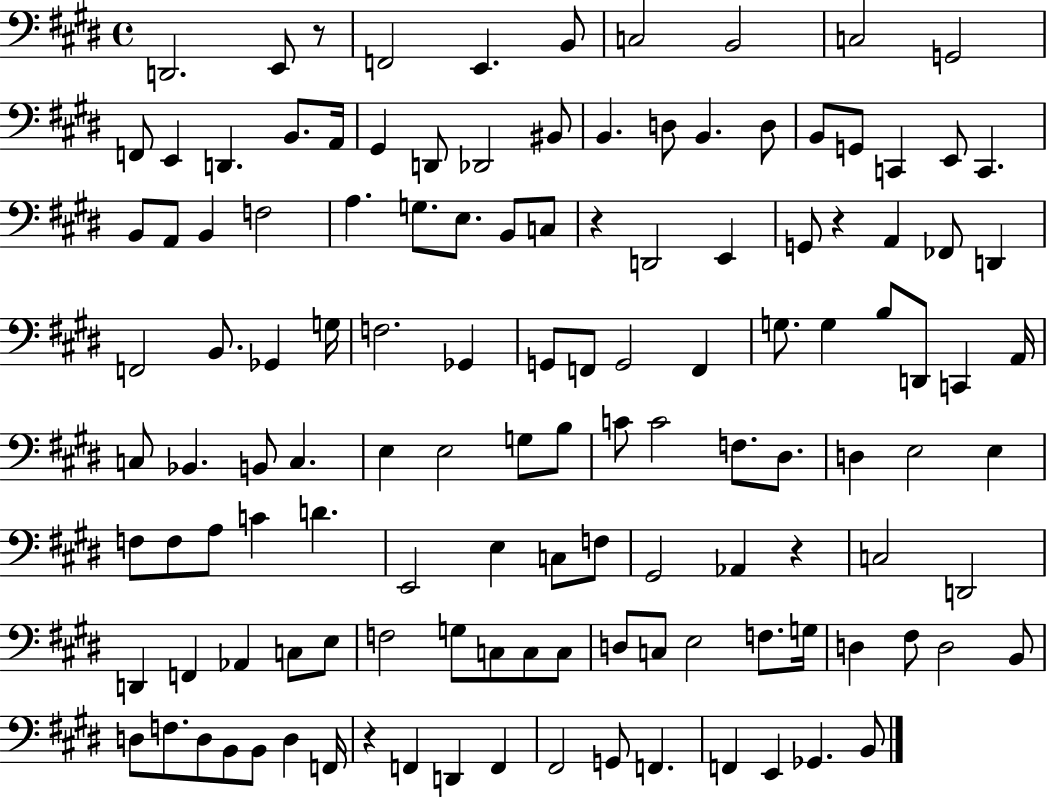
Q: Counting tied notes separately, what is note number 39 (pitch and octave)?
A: G2